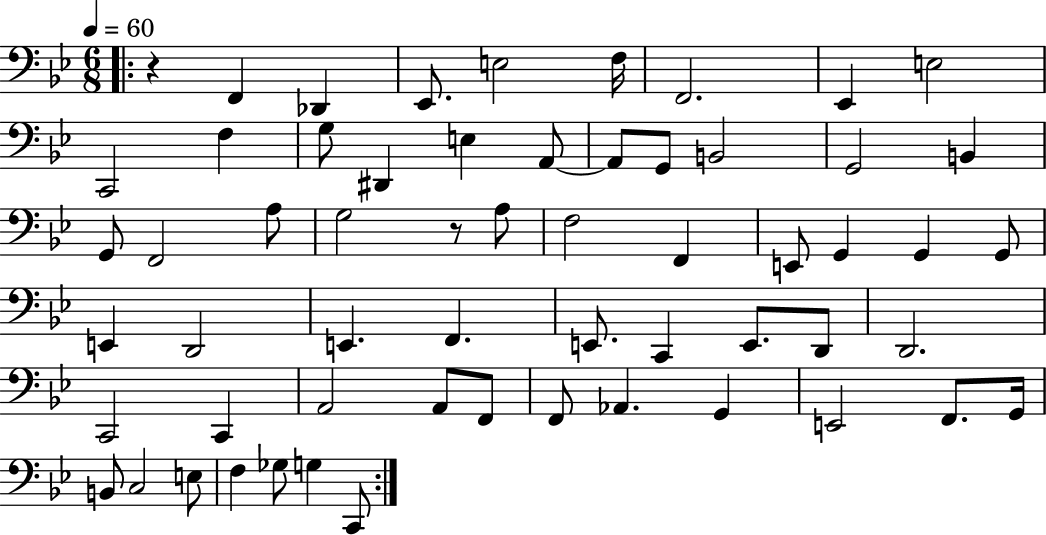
R/q F2/q Db2/q Eb2/e. E3/h F3/s F2/h. Eb2/q E3/h C2/h F3/q G3/e D#2/q E3/q A2/e A2/e G2/e B2/h G2/h B2/q G2/e F2/h A3/e G3/h R/e A3/e F3/h F2/q E2/e G2/q G2/q G2/e E2/q D2/h E2/q. F2/q. E2/e. C2/q E2/e. D2/e D2/h. C2/h C2/q A2/h A2/e F2/e F2/e Ab2/q. G2/q E2/h F2/e. G2/s B2/e C3/h E3/e F3/q Gb3/e G3/q C2/e